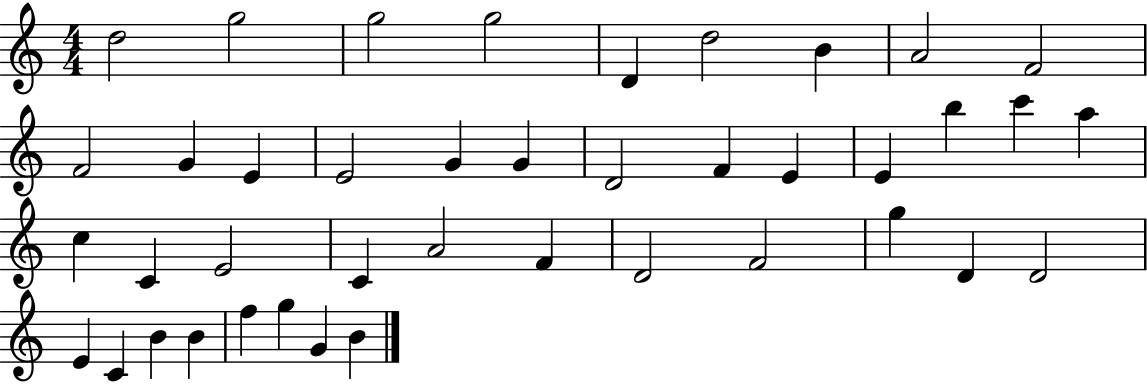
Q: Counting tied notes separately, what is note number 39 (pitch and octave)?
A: G5